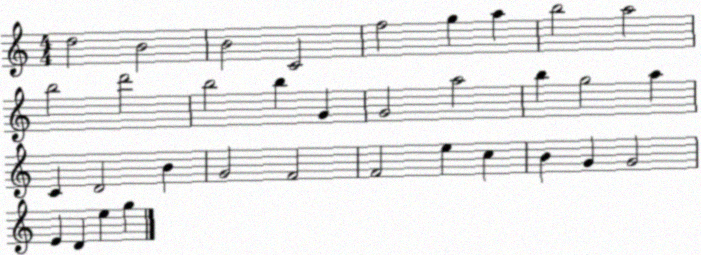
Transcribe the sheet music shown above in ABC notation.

X:1
T:
M:4/4
L:1/8
K:C
d4 B4 | B4 C4 | f4 g2 a2 | b4 a4 |
b4 d'4 | b4 b2 G2 | G4 a4 | b2 g4 a2 |
C2 D4 B2 | G4 F4 | F4 e2 c2 | B2 G2 G4 |
E2 D2 e2 g2 |]